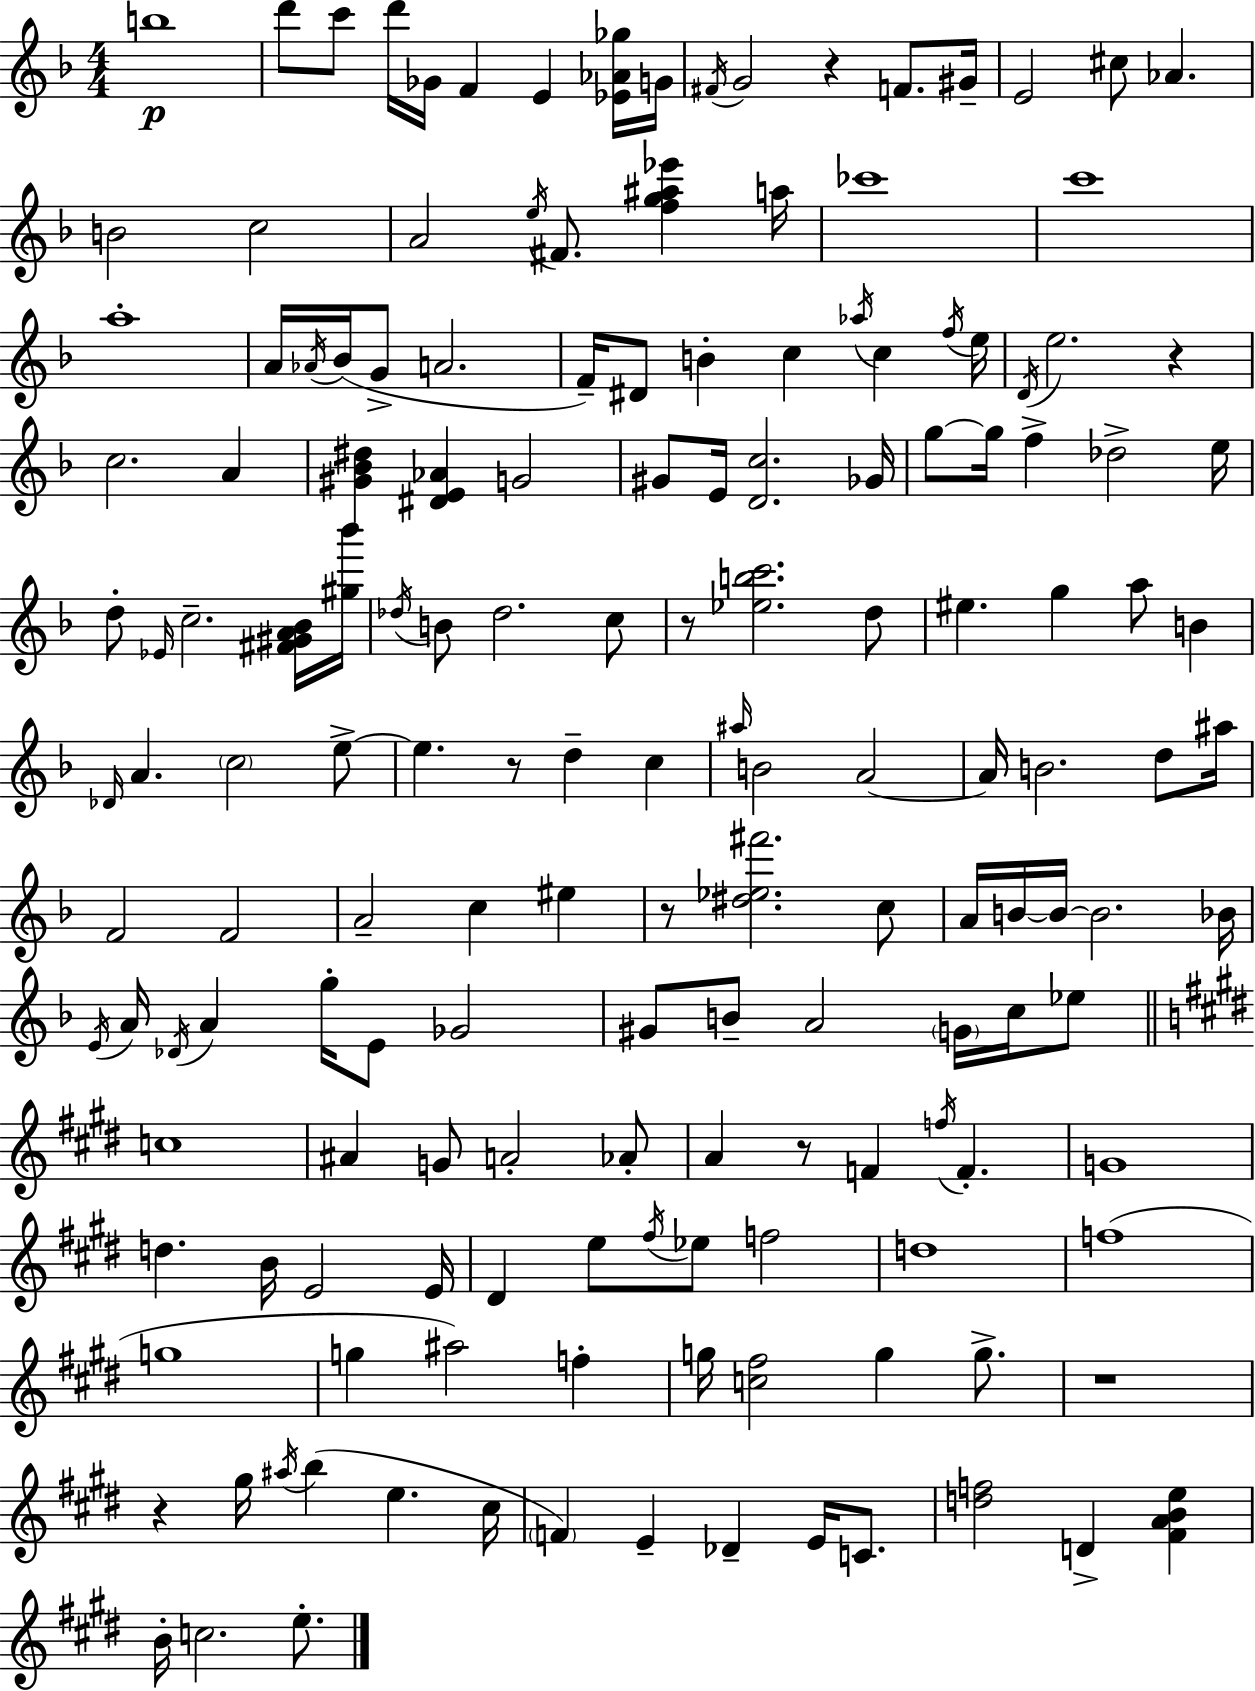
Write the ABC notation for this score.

X:1
T:
M:4/4
L:1/8
K:F
!p!=b8 | d' c' d'/2 _G/2 F2 E2 [_E_A_g]/2 =G/2 | {/^F/2} G4 z2 =F3/2 !tenuto!^G/2 | E4 ^c _A3 |
=B4 c4 | A4 {/e/2} ^F3/2 [=fg^a_e']2 =a/2 | _c'8 | c'8 |
.a8 | A/2 {/_A/2} (B/2 !accent!G =A6 | !tenuto!F/2) ^D .=B2 c2 {/_a/2} c2 {/f/2} e/2 | {/D/2} e6 z2 |
c6 A2 | [^GB^d]2 [^DE_A]2 =G4 | ^G E/2 [Dc]6 _G/2 | g- g/2 !accent!f2 !accent!_d4 e/2 |
.d {_E/2} !tenuto!c6 [^F^GAB]/2 [^gb']/2 | {/_d/2} =B _d6 c | z [_e=bc']6 d | ^e3 g2 a =B2 |
{_D/2} A3 c4 !accent!e- | e3 z !tenuto!d2 c2 | {^a/2} =B4 =A4- | A/2 =B6 d ^a/2 |
F4 F4 | !tenuto!A4 c2 ^e2 | z [^d_e^f']6 c | A/2 =B/2- =B/2- =B6 _B/2 |
{/E/2} A/2 {/_D/2} A2 .g/2 E _G4 | ^G !tenuto!=B A4 =G/2 c/2 _e ||
K:E
=c8 | ^A2 =G .=A4 ._A | A2 z =F2 {/=f/2} .=F3 | =G8 |
=d3 B/2 E4 E/2 | D2 e {/f/2} _e =f4 | =d8 | (=f8 |
=g8 | =g2 ^a4) .=f2 | =g/2 [=cf]4 =g2 !accent!=g3/2 | z8 |
z2 g/2 {/^a/2} (b2 e3 c/2 | =F2) !tenuto!E2 !tenuto!_D2 E/2 =C3/2 | [=d=f]4 !accent!=D2 [^FABe]2 | .B/2 =c6 .e3/2 |]